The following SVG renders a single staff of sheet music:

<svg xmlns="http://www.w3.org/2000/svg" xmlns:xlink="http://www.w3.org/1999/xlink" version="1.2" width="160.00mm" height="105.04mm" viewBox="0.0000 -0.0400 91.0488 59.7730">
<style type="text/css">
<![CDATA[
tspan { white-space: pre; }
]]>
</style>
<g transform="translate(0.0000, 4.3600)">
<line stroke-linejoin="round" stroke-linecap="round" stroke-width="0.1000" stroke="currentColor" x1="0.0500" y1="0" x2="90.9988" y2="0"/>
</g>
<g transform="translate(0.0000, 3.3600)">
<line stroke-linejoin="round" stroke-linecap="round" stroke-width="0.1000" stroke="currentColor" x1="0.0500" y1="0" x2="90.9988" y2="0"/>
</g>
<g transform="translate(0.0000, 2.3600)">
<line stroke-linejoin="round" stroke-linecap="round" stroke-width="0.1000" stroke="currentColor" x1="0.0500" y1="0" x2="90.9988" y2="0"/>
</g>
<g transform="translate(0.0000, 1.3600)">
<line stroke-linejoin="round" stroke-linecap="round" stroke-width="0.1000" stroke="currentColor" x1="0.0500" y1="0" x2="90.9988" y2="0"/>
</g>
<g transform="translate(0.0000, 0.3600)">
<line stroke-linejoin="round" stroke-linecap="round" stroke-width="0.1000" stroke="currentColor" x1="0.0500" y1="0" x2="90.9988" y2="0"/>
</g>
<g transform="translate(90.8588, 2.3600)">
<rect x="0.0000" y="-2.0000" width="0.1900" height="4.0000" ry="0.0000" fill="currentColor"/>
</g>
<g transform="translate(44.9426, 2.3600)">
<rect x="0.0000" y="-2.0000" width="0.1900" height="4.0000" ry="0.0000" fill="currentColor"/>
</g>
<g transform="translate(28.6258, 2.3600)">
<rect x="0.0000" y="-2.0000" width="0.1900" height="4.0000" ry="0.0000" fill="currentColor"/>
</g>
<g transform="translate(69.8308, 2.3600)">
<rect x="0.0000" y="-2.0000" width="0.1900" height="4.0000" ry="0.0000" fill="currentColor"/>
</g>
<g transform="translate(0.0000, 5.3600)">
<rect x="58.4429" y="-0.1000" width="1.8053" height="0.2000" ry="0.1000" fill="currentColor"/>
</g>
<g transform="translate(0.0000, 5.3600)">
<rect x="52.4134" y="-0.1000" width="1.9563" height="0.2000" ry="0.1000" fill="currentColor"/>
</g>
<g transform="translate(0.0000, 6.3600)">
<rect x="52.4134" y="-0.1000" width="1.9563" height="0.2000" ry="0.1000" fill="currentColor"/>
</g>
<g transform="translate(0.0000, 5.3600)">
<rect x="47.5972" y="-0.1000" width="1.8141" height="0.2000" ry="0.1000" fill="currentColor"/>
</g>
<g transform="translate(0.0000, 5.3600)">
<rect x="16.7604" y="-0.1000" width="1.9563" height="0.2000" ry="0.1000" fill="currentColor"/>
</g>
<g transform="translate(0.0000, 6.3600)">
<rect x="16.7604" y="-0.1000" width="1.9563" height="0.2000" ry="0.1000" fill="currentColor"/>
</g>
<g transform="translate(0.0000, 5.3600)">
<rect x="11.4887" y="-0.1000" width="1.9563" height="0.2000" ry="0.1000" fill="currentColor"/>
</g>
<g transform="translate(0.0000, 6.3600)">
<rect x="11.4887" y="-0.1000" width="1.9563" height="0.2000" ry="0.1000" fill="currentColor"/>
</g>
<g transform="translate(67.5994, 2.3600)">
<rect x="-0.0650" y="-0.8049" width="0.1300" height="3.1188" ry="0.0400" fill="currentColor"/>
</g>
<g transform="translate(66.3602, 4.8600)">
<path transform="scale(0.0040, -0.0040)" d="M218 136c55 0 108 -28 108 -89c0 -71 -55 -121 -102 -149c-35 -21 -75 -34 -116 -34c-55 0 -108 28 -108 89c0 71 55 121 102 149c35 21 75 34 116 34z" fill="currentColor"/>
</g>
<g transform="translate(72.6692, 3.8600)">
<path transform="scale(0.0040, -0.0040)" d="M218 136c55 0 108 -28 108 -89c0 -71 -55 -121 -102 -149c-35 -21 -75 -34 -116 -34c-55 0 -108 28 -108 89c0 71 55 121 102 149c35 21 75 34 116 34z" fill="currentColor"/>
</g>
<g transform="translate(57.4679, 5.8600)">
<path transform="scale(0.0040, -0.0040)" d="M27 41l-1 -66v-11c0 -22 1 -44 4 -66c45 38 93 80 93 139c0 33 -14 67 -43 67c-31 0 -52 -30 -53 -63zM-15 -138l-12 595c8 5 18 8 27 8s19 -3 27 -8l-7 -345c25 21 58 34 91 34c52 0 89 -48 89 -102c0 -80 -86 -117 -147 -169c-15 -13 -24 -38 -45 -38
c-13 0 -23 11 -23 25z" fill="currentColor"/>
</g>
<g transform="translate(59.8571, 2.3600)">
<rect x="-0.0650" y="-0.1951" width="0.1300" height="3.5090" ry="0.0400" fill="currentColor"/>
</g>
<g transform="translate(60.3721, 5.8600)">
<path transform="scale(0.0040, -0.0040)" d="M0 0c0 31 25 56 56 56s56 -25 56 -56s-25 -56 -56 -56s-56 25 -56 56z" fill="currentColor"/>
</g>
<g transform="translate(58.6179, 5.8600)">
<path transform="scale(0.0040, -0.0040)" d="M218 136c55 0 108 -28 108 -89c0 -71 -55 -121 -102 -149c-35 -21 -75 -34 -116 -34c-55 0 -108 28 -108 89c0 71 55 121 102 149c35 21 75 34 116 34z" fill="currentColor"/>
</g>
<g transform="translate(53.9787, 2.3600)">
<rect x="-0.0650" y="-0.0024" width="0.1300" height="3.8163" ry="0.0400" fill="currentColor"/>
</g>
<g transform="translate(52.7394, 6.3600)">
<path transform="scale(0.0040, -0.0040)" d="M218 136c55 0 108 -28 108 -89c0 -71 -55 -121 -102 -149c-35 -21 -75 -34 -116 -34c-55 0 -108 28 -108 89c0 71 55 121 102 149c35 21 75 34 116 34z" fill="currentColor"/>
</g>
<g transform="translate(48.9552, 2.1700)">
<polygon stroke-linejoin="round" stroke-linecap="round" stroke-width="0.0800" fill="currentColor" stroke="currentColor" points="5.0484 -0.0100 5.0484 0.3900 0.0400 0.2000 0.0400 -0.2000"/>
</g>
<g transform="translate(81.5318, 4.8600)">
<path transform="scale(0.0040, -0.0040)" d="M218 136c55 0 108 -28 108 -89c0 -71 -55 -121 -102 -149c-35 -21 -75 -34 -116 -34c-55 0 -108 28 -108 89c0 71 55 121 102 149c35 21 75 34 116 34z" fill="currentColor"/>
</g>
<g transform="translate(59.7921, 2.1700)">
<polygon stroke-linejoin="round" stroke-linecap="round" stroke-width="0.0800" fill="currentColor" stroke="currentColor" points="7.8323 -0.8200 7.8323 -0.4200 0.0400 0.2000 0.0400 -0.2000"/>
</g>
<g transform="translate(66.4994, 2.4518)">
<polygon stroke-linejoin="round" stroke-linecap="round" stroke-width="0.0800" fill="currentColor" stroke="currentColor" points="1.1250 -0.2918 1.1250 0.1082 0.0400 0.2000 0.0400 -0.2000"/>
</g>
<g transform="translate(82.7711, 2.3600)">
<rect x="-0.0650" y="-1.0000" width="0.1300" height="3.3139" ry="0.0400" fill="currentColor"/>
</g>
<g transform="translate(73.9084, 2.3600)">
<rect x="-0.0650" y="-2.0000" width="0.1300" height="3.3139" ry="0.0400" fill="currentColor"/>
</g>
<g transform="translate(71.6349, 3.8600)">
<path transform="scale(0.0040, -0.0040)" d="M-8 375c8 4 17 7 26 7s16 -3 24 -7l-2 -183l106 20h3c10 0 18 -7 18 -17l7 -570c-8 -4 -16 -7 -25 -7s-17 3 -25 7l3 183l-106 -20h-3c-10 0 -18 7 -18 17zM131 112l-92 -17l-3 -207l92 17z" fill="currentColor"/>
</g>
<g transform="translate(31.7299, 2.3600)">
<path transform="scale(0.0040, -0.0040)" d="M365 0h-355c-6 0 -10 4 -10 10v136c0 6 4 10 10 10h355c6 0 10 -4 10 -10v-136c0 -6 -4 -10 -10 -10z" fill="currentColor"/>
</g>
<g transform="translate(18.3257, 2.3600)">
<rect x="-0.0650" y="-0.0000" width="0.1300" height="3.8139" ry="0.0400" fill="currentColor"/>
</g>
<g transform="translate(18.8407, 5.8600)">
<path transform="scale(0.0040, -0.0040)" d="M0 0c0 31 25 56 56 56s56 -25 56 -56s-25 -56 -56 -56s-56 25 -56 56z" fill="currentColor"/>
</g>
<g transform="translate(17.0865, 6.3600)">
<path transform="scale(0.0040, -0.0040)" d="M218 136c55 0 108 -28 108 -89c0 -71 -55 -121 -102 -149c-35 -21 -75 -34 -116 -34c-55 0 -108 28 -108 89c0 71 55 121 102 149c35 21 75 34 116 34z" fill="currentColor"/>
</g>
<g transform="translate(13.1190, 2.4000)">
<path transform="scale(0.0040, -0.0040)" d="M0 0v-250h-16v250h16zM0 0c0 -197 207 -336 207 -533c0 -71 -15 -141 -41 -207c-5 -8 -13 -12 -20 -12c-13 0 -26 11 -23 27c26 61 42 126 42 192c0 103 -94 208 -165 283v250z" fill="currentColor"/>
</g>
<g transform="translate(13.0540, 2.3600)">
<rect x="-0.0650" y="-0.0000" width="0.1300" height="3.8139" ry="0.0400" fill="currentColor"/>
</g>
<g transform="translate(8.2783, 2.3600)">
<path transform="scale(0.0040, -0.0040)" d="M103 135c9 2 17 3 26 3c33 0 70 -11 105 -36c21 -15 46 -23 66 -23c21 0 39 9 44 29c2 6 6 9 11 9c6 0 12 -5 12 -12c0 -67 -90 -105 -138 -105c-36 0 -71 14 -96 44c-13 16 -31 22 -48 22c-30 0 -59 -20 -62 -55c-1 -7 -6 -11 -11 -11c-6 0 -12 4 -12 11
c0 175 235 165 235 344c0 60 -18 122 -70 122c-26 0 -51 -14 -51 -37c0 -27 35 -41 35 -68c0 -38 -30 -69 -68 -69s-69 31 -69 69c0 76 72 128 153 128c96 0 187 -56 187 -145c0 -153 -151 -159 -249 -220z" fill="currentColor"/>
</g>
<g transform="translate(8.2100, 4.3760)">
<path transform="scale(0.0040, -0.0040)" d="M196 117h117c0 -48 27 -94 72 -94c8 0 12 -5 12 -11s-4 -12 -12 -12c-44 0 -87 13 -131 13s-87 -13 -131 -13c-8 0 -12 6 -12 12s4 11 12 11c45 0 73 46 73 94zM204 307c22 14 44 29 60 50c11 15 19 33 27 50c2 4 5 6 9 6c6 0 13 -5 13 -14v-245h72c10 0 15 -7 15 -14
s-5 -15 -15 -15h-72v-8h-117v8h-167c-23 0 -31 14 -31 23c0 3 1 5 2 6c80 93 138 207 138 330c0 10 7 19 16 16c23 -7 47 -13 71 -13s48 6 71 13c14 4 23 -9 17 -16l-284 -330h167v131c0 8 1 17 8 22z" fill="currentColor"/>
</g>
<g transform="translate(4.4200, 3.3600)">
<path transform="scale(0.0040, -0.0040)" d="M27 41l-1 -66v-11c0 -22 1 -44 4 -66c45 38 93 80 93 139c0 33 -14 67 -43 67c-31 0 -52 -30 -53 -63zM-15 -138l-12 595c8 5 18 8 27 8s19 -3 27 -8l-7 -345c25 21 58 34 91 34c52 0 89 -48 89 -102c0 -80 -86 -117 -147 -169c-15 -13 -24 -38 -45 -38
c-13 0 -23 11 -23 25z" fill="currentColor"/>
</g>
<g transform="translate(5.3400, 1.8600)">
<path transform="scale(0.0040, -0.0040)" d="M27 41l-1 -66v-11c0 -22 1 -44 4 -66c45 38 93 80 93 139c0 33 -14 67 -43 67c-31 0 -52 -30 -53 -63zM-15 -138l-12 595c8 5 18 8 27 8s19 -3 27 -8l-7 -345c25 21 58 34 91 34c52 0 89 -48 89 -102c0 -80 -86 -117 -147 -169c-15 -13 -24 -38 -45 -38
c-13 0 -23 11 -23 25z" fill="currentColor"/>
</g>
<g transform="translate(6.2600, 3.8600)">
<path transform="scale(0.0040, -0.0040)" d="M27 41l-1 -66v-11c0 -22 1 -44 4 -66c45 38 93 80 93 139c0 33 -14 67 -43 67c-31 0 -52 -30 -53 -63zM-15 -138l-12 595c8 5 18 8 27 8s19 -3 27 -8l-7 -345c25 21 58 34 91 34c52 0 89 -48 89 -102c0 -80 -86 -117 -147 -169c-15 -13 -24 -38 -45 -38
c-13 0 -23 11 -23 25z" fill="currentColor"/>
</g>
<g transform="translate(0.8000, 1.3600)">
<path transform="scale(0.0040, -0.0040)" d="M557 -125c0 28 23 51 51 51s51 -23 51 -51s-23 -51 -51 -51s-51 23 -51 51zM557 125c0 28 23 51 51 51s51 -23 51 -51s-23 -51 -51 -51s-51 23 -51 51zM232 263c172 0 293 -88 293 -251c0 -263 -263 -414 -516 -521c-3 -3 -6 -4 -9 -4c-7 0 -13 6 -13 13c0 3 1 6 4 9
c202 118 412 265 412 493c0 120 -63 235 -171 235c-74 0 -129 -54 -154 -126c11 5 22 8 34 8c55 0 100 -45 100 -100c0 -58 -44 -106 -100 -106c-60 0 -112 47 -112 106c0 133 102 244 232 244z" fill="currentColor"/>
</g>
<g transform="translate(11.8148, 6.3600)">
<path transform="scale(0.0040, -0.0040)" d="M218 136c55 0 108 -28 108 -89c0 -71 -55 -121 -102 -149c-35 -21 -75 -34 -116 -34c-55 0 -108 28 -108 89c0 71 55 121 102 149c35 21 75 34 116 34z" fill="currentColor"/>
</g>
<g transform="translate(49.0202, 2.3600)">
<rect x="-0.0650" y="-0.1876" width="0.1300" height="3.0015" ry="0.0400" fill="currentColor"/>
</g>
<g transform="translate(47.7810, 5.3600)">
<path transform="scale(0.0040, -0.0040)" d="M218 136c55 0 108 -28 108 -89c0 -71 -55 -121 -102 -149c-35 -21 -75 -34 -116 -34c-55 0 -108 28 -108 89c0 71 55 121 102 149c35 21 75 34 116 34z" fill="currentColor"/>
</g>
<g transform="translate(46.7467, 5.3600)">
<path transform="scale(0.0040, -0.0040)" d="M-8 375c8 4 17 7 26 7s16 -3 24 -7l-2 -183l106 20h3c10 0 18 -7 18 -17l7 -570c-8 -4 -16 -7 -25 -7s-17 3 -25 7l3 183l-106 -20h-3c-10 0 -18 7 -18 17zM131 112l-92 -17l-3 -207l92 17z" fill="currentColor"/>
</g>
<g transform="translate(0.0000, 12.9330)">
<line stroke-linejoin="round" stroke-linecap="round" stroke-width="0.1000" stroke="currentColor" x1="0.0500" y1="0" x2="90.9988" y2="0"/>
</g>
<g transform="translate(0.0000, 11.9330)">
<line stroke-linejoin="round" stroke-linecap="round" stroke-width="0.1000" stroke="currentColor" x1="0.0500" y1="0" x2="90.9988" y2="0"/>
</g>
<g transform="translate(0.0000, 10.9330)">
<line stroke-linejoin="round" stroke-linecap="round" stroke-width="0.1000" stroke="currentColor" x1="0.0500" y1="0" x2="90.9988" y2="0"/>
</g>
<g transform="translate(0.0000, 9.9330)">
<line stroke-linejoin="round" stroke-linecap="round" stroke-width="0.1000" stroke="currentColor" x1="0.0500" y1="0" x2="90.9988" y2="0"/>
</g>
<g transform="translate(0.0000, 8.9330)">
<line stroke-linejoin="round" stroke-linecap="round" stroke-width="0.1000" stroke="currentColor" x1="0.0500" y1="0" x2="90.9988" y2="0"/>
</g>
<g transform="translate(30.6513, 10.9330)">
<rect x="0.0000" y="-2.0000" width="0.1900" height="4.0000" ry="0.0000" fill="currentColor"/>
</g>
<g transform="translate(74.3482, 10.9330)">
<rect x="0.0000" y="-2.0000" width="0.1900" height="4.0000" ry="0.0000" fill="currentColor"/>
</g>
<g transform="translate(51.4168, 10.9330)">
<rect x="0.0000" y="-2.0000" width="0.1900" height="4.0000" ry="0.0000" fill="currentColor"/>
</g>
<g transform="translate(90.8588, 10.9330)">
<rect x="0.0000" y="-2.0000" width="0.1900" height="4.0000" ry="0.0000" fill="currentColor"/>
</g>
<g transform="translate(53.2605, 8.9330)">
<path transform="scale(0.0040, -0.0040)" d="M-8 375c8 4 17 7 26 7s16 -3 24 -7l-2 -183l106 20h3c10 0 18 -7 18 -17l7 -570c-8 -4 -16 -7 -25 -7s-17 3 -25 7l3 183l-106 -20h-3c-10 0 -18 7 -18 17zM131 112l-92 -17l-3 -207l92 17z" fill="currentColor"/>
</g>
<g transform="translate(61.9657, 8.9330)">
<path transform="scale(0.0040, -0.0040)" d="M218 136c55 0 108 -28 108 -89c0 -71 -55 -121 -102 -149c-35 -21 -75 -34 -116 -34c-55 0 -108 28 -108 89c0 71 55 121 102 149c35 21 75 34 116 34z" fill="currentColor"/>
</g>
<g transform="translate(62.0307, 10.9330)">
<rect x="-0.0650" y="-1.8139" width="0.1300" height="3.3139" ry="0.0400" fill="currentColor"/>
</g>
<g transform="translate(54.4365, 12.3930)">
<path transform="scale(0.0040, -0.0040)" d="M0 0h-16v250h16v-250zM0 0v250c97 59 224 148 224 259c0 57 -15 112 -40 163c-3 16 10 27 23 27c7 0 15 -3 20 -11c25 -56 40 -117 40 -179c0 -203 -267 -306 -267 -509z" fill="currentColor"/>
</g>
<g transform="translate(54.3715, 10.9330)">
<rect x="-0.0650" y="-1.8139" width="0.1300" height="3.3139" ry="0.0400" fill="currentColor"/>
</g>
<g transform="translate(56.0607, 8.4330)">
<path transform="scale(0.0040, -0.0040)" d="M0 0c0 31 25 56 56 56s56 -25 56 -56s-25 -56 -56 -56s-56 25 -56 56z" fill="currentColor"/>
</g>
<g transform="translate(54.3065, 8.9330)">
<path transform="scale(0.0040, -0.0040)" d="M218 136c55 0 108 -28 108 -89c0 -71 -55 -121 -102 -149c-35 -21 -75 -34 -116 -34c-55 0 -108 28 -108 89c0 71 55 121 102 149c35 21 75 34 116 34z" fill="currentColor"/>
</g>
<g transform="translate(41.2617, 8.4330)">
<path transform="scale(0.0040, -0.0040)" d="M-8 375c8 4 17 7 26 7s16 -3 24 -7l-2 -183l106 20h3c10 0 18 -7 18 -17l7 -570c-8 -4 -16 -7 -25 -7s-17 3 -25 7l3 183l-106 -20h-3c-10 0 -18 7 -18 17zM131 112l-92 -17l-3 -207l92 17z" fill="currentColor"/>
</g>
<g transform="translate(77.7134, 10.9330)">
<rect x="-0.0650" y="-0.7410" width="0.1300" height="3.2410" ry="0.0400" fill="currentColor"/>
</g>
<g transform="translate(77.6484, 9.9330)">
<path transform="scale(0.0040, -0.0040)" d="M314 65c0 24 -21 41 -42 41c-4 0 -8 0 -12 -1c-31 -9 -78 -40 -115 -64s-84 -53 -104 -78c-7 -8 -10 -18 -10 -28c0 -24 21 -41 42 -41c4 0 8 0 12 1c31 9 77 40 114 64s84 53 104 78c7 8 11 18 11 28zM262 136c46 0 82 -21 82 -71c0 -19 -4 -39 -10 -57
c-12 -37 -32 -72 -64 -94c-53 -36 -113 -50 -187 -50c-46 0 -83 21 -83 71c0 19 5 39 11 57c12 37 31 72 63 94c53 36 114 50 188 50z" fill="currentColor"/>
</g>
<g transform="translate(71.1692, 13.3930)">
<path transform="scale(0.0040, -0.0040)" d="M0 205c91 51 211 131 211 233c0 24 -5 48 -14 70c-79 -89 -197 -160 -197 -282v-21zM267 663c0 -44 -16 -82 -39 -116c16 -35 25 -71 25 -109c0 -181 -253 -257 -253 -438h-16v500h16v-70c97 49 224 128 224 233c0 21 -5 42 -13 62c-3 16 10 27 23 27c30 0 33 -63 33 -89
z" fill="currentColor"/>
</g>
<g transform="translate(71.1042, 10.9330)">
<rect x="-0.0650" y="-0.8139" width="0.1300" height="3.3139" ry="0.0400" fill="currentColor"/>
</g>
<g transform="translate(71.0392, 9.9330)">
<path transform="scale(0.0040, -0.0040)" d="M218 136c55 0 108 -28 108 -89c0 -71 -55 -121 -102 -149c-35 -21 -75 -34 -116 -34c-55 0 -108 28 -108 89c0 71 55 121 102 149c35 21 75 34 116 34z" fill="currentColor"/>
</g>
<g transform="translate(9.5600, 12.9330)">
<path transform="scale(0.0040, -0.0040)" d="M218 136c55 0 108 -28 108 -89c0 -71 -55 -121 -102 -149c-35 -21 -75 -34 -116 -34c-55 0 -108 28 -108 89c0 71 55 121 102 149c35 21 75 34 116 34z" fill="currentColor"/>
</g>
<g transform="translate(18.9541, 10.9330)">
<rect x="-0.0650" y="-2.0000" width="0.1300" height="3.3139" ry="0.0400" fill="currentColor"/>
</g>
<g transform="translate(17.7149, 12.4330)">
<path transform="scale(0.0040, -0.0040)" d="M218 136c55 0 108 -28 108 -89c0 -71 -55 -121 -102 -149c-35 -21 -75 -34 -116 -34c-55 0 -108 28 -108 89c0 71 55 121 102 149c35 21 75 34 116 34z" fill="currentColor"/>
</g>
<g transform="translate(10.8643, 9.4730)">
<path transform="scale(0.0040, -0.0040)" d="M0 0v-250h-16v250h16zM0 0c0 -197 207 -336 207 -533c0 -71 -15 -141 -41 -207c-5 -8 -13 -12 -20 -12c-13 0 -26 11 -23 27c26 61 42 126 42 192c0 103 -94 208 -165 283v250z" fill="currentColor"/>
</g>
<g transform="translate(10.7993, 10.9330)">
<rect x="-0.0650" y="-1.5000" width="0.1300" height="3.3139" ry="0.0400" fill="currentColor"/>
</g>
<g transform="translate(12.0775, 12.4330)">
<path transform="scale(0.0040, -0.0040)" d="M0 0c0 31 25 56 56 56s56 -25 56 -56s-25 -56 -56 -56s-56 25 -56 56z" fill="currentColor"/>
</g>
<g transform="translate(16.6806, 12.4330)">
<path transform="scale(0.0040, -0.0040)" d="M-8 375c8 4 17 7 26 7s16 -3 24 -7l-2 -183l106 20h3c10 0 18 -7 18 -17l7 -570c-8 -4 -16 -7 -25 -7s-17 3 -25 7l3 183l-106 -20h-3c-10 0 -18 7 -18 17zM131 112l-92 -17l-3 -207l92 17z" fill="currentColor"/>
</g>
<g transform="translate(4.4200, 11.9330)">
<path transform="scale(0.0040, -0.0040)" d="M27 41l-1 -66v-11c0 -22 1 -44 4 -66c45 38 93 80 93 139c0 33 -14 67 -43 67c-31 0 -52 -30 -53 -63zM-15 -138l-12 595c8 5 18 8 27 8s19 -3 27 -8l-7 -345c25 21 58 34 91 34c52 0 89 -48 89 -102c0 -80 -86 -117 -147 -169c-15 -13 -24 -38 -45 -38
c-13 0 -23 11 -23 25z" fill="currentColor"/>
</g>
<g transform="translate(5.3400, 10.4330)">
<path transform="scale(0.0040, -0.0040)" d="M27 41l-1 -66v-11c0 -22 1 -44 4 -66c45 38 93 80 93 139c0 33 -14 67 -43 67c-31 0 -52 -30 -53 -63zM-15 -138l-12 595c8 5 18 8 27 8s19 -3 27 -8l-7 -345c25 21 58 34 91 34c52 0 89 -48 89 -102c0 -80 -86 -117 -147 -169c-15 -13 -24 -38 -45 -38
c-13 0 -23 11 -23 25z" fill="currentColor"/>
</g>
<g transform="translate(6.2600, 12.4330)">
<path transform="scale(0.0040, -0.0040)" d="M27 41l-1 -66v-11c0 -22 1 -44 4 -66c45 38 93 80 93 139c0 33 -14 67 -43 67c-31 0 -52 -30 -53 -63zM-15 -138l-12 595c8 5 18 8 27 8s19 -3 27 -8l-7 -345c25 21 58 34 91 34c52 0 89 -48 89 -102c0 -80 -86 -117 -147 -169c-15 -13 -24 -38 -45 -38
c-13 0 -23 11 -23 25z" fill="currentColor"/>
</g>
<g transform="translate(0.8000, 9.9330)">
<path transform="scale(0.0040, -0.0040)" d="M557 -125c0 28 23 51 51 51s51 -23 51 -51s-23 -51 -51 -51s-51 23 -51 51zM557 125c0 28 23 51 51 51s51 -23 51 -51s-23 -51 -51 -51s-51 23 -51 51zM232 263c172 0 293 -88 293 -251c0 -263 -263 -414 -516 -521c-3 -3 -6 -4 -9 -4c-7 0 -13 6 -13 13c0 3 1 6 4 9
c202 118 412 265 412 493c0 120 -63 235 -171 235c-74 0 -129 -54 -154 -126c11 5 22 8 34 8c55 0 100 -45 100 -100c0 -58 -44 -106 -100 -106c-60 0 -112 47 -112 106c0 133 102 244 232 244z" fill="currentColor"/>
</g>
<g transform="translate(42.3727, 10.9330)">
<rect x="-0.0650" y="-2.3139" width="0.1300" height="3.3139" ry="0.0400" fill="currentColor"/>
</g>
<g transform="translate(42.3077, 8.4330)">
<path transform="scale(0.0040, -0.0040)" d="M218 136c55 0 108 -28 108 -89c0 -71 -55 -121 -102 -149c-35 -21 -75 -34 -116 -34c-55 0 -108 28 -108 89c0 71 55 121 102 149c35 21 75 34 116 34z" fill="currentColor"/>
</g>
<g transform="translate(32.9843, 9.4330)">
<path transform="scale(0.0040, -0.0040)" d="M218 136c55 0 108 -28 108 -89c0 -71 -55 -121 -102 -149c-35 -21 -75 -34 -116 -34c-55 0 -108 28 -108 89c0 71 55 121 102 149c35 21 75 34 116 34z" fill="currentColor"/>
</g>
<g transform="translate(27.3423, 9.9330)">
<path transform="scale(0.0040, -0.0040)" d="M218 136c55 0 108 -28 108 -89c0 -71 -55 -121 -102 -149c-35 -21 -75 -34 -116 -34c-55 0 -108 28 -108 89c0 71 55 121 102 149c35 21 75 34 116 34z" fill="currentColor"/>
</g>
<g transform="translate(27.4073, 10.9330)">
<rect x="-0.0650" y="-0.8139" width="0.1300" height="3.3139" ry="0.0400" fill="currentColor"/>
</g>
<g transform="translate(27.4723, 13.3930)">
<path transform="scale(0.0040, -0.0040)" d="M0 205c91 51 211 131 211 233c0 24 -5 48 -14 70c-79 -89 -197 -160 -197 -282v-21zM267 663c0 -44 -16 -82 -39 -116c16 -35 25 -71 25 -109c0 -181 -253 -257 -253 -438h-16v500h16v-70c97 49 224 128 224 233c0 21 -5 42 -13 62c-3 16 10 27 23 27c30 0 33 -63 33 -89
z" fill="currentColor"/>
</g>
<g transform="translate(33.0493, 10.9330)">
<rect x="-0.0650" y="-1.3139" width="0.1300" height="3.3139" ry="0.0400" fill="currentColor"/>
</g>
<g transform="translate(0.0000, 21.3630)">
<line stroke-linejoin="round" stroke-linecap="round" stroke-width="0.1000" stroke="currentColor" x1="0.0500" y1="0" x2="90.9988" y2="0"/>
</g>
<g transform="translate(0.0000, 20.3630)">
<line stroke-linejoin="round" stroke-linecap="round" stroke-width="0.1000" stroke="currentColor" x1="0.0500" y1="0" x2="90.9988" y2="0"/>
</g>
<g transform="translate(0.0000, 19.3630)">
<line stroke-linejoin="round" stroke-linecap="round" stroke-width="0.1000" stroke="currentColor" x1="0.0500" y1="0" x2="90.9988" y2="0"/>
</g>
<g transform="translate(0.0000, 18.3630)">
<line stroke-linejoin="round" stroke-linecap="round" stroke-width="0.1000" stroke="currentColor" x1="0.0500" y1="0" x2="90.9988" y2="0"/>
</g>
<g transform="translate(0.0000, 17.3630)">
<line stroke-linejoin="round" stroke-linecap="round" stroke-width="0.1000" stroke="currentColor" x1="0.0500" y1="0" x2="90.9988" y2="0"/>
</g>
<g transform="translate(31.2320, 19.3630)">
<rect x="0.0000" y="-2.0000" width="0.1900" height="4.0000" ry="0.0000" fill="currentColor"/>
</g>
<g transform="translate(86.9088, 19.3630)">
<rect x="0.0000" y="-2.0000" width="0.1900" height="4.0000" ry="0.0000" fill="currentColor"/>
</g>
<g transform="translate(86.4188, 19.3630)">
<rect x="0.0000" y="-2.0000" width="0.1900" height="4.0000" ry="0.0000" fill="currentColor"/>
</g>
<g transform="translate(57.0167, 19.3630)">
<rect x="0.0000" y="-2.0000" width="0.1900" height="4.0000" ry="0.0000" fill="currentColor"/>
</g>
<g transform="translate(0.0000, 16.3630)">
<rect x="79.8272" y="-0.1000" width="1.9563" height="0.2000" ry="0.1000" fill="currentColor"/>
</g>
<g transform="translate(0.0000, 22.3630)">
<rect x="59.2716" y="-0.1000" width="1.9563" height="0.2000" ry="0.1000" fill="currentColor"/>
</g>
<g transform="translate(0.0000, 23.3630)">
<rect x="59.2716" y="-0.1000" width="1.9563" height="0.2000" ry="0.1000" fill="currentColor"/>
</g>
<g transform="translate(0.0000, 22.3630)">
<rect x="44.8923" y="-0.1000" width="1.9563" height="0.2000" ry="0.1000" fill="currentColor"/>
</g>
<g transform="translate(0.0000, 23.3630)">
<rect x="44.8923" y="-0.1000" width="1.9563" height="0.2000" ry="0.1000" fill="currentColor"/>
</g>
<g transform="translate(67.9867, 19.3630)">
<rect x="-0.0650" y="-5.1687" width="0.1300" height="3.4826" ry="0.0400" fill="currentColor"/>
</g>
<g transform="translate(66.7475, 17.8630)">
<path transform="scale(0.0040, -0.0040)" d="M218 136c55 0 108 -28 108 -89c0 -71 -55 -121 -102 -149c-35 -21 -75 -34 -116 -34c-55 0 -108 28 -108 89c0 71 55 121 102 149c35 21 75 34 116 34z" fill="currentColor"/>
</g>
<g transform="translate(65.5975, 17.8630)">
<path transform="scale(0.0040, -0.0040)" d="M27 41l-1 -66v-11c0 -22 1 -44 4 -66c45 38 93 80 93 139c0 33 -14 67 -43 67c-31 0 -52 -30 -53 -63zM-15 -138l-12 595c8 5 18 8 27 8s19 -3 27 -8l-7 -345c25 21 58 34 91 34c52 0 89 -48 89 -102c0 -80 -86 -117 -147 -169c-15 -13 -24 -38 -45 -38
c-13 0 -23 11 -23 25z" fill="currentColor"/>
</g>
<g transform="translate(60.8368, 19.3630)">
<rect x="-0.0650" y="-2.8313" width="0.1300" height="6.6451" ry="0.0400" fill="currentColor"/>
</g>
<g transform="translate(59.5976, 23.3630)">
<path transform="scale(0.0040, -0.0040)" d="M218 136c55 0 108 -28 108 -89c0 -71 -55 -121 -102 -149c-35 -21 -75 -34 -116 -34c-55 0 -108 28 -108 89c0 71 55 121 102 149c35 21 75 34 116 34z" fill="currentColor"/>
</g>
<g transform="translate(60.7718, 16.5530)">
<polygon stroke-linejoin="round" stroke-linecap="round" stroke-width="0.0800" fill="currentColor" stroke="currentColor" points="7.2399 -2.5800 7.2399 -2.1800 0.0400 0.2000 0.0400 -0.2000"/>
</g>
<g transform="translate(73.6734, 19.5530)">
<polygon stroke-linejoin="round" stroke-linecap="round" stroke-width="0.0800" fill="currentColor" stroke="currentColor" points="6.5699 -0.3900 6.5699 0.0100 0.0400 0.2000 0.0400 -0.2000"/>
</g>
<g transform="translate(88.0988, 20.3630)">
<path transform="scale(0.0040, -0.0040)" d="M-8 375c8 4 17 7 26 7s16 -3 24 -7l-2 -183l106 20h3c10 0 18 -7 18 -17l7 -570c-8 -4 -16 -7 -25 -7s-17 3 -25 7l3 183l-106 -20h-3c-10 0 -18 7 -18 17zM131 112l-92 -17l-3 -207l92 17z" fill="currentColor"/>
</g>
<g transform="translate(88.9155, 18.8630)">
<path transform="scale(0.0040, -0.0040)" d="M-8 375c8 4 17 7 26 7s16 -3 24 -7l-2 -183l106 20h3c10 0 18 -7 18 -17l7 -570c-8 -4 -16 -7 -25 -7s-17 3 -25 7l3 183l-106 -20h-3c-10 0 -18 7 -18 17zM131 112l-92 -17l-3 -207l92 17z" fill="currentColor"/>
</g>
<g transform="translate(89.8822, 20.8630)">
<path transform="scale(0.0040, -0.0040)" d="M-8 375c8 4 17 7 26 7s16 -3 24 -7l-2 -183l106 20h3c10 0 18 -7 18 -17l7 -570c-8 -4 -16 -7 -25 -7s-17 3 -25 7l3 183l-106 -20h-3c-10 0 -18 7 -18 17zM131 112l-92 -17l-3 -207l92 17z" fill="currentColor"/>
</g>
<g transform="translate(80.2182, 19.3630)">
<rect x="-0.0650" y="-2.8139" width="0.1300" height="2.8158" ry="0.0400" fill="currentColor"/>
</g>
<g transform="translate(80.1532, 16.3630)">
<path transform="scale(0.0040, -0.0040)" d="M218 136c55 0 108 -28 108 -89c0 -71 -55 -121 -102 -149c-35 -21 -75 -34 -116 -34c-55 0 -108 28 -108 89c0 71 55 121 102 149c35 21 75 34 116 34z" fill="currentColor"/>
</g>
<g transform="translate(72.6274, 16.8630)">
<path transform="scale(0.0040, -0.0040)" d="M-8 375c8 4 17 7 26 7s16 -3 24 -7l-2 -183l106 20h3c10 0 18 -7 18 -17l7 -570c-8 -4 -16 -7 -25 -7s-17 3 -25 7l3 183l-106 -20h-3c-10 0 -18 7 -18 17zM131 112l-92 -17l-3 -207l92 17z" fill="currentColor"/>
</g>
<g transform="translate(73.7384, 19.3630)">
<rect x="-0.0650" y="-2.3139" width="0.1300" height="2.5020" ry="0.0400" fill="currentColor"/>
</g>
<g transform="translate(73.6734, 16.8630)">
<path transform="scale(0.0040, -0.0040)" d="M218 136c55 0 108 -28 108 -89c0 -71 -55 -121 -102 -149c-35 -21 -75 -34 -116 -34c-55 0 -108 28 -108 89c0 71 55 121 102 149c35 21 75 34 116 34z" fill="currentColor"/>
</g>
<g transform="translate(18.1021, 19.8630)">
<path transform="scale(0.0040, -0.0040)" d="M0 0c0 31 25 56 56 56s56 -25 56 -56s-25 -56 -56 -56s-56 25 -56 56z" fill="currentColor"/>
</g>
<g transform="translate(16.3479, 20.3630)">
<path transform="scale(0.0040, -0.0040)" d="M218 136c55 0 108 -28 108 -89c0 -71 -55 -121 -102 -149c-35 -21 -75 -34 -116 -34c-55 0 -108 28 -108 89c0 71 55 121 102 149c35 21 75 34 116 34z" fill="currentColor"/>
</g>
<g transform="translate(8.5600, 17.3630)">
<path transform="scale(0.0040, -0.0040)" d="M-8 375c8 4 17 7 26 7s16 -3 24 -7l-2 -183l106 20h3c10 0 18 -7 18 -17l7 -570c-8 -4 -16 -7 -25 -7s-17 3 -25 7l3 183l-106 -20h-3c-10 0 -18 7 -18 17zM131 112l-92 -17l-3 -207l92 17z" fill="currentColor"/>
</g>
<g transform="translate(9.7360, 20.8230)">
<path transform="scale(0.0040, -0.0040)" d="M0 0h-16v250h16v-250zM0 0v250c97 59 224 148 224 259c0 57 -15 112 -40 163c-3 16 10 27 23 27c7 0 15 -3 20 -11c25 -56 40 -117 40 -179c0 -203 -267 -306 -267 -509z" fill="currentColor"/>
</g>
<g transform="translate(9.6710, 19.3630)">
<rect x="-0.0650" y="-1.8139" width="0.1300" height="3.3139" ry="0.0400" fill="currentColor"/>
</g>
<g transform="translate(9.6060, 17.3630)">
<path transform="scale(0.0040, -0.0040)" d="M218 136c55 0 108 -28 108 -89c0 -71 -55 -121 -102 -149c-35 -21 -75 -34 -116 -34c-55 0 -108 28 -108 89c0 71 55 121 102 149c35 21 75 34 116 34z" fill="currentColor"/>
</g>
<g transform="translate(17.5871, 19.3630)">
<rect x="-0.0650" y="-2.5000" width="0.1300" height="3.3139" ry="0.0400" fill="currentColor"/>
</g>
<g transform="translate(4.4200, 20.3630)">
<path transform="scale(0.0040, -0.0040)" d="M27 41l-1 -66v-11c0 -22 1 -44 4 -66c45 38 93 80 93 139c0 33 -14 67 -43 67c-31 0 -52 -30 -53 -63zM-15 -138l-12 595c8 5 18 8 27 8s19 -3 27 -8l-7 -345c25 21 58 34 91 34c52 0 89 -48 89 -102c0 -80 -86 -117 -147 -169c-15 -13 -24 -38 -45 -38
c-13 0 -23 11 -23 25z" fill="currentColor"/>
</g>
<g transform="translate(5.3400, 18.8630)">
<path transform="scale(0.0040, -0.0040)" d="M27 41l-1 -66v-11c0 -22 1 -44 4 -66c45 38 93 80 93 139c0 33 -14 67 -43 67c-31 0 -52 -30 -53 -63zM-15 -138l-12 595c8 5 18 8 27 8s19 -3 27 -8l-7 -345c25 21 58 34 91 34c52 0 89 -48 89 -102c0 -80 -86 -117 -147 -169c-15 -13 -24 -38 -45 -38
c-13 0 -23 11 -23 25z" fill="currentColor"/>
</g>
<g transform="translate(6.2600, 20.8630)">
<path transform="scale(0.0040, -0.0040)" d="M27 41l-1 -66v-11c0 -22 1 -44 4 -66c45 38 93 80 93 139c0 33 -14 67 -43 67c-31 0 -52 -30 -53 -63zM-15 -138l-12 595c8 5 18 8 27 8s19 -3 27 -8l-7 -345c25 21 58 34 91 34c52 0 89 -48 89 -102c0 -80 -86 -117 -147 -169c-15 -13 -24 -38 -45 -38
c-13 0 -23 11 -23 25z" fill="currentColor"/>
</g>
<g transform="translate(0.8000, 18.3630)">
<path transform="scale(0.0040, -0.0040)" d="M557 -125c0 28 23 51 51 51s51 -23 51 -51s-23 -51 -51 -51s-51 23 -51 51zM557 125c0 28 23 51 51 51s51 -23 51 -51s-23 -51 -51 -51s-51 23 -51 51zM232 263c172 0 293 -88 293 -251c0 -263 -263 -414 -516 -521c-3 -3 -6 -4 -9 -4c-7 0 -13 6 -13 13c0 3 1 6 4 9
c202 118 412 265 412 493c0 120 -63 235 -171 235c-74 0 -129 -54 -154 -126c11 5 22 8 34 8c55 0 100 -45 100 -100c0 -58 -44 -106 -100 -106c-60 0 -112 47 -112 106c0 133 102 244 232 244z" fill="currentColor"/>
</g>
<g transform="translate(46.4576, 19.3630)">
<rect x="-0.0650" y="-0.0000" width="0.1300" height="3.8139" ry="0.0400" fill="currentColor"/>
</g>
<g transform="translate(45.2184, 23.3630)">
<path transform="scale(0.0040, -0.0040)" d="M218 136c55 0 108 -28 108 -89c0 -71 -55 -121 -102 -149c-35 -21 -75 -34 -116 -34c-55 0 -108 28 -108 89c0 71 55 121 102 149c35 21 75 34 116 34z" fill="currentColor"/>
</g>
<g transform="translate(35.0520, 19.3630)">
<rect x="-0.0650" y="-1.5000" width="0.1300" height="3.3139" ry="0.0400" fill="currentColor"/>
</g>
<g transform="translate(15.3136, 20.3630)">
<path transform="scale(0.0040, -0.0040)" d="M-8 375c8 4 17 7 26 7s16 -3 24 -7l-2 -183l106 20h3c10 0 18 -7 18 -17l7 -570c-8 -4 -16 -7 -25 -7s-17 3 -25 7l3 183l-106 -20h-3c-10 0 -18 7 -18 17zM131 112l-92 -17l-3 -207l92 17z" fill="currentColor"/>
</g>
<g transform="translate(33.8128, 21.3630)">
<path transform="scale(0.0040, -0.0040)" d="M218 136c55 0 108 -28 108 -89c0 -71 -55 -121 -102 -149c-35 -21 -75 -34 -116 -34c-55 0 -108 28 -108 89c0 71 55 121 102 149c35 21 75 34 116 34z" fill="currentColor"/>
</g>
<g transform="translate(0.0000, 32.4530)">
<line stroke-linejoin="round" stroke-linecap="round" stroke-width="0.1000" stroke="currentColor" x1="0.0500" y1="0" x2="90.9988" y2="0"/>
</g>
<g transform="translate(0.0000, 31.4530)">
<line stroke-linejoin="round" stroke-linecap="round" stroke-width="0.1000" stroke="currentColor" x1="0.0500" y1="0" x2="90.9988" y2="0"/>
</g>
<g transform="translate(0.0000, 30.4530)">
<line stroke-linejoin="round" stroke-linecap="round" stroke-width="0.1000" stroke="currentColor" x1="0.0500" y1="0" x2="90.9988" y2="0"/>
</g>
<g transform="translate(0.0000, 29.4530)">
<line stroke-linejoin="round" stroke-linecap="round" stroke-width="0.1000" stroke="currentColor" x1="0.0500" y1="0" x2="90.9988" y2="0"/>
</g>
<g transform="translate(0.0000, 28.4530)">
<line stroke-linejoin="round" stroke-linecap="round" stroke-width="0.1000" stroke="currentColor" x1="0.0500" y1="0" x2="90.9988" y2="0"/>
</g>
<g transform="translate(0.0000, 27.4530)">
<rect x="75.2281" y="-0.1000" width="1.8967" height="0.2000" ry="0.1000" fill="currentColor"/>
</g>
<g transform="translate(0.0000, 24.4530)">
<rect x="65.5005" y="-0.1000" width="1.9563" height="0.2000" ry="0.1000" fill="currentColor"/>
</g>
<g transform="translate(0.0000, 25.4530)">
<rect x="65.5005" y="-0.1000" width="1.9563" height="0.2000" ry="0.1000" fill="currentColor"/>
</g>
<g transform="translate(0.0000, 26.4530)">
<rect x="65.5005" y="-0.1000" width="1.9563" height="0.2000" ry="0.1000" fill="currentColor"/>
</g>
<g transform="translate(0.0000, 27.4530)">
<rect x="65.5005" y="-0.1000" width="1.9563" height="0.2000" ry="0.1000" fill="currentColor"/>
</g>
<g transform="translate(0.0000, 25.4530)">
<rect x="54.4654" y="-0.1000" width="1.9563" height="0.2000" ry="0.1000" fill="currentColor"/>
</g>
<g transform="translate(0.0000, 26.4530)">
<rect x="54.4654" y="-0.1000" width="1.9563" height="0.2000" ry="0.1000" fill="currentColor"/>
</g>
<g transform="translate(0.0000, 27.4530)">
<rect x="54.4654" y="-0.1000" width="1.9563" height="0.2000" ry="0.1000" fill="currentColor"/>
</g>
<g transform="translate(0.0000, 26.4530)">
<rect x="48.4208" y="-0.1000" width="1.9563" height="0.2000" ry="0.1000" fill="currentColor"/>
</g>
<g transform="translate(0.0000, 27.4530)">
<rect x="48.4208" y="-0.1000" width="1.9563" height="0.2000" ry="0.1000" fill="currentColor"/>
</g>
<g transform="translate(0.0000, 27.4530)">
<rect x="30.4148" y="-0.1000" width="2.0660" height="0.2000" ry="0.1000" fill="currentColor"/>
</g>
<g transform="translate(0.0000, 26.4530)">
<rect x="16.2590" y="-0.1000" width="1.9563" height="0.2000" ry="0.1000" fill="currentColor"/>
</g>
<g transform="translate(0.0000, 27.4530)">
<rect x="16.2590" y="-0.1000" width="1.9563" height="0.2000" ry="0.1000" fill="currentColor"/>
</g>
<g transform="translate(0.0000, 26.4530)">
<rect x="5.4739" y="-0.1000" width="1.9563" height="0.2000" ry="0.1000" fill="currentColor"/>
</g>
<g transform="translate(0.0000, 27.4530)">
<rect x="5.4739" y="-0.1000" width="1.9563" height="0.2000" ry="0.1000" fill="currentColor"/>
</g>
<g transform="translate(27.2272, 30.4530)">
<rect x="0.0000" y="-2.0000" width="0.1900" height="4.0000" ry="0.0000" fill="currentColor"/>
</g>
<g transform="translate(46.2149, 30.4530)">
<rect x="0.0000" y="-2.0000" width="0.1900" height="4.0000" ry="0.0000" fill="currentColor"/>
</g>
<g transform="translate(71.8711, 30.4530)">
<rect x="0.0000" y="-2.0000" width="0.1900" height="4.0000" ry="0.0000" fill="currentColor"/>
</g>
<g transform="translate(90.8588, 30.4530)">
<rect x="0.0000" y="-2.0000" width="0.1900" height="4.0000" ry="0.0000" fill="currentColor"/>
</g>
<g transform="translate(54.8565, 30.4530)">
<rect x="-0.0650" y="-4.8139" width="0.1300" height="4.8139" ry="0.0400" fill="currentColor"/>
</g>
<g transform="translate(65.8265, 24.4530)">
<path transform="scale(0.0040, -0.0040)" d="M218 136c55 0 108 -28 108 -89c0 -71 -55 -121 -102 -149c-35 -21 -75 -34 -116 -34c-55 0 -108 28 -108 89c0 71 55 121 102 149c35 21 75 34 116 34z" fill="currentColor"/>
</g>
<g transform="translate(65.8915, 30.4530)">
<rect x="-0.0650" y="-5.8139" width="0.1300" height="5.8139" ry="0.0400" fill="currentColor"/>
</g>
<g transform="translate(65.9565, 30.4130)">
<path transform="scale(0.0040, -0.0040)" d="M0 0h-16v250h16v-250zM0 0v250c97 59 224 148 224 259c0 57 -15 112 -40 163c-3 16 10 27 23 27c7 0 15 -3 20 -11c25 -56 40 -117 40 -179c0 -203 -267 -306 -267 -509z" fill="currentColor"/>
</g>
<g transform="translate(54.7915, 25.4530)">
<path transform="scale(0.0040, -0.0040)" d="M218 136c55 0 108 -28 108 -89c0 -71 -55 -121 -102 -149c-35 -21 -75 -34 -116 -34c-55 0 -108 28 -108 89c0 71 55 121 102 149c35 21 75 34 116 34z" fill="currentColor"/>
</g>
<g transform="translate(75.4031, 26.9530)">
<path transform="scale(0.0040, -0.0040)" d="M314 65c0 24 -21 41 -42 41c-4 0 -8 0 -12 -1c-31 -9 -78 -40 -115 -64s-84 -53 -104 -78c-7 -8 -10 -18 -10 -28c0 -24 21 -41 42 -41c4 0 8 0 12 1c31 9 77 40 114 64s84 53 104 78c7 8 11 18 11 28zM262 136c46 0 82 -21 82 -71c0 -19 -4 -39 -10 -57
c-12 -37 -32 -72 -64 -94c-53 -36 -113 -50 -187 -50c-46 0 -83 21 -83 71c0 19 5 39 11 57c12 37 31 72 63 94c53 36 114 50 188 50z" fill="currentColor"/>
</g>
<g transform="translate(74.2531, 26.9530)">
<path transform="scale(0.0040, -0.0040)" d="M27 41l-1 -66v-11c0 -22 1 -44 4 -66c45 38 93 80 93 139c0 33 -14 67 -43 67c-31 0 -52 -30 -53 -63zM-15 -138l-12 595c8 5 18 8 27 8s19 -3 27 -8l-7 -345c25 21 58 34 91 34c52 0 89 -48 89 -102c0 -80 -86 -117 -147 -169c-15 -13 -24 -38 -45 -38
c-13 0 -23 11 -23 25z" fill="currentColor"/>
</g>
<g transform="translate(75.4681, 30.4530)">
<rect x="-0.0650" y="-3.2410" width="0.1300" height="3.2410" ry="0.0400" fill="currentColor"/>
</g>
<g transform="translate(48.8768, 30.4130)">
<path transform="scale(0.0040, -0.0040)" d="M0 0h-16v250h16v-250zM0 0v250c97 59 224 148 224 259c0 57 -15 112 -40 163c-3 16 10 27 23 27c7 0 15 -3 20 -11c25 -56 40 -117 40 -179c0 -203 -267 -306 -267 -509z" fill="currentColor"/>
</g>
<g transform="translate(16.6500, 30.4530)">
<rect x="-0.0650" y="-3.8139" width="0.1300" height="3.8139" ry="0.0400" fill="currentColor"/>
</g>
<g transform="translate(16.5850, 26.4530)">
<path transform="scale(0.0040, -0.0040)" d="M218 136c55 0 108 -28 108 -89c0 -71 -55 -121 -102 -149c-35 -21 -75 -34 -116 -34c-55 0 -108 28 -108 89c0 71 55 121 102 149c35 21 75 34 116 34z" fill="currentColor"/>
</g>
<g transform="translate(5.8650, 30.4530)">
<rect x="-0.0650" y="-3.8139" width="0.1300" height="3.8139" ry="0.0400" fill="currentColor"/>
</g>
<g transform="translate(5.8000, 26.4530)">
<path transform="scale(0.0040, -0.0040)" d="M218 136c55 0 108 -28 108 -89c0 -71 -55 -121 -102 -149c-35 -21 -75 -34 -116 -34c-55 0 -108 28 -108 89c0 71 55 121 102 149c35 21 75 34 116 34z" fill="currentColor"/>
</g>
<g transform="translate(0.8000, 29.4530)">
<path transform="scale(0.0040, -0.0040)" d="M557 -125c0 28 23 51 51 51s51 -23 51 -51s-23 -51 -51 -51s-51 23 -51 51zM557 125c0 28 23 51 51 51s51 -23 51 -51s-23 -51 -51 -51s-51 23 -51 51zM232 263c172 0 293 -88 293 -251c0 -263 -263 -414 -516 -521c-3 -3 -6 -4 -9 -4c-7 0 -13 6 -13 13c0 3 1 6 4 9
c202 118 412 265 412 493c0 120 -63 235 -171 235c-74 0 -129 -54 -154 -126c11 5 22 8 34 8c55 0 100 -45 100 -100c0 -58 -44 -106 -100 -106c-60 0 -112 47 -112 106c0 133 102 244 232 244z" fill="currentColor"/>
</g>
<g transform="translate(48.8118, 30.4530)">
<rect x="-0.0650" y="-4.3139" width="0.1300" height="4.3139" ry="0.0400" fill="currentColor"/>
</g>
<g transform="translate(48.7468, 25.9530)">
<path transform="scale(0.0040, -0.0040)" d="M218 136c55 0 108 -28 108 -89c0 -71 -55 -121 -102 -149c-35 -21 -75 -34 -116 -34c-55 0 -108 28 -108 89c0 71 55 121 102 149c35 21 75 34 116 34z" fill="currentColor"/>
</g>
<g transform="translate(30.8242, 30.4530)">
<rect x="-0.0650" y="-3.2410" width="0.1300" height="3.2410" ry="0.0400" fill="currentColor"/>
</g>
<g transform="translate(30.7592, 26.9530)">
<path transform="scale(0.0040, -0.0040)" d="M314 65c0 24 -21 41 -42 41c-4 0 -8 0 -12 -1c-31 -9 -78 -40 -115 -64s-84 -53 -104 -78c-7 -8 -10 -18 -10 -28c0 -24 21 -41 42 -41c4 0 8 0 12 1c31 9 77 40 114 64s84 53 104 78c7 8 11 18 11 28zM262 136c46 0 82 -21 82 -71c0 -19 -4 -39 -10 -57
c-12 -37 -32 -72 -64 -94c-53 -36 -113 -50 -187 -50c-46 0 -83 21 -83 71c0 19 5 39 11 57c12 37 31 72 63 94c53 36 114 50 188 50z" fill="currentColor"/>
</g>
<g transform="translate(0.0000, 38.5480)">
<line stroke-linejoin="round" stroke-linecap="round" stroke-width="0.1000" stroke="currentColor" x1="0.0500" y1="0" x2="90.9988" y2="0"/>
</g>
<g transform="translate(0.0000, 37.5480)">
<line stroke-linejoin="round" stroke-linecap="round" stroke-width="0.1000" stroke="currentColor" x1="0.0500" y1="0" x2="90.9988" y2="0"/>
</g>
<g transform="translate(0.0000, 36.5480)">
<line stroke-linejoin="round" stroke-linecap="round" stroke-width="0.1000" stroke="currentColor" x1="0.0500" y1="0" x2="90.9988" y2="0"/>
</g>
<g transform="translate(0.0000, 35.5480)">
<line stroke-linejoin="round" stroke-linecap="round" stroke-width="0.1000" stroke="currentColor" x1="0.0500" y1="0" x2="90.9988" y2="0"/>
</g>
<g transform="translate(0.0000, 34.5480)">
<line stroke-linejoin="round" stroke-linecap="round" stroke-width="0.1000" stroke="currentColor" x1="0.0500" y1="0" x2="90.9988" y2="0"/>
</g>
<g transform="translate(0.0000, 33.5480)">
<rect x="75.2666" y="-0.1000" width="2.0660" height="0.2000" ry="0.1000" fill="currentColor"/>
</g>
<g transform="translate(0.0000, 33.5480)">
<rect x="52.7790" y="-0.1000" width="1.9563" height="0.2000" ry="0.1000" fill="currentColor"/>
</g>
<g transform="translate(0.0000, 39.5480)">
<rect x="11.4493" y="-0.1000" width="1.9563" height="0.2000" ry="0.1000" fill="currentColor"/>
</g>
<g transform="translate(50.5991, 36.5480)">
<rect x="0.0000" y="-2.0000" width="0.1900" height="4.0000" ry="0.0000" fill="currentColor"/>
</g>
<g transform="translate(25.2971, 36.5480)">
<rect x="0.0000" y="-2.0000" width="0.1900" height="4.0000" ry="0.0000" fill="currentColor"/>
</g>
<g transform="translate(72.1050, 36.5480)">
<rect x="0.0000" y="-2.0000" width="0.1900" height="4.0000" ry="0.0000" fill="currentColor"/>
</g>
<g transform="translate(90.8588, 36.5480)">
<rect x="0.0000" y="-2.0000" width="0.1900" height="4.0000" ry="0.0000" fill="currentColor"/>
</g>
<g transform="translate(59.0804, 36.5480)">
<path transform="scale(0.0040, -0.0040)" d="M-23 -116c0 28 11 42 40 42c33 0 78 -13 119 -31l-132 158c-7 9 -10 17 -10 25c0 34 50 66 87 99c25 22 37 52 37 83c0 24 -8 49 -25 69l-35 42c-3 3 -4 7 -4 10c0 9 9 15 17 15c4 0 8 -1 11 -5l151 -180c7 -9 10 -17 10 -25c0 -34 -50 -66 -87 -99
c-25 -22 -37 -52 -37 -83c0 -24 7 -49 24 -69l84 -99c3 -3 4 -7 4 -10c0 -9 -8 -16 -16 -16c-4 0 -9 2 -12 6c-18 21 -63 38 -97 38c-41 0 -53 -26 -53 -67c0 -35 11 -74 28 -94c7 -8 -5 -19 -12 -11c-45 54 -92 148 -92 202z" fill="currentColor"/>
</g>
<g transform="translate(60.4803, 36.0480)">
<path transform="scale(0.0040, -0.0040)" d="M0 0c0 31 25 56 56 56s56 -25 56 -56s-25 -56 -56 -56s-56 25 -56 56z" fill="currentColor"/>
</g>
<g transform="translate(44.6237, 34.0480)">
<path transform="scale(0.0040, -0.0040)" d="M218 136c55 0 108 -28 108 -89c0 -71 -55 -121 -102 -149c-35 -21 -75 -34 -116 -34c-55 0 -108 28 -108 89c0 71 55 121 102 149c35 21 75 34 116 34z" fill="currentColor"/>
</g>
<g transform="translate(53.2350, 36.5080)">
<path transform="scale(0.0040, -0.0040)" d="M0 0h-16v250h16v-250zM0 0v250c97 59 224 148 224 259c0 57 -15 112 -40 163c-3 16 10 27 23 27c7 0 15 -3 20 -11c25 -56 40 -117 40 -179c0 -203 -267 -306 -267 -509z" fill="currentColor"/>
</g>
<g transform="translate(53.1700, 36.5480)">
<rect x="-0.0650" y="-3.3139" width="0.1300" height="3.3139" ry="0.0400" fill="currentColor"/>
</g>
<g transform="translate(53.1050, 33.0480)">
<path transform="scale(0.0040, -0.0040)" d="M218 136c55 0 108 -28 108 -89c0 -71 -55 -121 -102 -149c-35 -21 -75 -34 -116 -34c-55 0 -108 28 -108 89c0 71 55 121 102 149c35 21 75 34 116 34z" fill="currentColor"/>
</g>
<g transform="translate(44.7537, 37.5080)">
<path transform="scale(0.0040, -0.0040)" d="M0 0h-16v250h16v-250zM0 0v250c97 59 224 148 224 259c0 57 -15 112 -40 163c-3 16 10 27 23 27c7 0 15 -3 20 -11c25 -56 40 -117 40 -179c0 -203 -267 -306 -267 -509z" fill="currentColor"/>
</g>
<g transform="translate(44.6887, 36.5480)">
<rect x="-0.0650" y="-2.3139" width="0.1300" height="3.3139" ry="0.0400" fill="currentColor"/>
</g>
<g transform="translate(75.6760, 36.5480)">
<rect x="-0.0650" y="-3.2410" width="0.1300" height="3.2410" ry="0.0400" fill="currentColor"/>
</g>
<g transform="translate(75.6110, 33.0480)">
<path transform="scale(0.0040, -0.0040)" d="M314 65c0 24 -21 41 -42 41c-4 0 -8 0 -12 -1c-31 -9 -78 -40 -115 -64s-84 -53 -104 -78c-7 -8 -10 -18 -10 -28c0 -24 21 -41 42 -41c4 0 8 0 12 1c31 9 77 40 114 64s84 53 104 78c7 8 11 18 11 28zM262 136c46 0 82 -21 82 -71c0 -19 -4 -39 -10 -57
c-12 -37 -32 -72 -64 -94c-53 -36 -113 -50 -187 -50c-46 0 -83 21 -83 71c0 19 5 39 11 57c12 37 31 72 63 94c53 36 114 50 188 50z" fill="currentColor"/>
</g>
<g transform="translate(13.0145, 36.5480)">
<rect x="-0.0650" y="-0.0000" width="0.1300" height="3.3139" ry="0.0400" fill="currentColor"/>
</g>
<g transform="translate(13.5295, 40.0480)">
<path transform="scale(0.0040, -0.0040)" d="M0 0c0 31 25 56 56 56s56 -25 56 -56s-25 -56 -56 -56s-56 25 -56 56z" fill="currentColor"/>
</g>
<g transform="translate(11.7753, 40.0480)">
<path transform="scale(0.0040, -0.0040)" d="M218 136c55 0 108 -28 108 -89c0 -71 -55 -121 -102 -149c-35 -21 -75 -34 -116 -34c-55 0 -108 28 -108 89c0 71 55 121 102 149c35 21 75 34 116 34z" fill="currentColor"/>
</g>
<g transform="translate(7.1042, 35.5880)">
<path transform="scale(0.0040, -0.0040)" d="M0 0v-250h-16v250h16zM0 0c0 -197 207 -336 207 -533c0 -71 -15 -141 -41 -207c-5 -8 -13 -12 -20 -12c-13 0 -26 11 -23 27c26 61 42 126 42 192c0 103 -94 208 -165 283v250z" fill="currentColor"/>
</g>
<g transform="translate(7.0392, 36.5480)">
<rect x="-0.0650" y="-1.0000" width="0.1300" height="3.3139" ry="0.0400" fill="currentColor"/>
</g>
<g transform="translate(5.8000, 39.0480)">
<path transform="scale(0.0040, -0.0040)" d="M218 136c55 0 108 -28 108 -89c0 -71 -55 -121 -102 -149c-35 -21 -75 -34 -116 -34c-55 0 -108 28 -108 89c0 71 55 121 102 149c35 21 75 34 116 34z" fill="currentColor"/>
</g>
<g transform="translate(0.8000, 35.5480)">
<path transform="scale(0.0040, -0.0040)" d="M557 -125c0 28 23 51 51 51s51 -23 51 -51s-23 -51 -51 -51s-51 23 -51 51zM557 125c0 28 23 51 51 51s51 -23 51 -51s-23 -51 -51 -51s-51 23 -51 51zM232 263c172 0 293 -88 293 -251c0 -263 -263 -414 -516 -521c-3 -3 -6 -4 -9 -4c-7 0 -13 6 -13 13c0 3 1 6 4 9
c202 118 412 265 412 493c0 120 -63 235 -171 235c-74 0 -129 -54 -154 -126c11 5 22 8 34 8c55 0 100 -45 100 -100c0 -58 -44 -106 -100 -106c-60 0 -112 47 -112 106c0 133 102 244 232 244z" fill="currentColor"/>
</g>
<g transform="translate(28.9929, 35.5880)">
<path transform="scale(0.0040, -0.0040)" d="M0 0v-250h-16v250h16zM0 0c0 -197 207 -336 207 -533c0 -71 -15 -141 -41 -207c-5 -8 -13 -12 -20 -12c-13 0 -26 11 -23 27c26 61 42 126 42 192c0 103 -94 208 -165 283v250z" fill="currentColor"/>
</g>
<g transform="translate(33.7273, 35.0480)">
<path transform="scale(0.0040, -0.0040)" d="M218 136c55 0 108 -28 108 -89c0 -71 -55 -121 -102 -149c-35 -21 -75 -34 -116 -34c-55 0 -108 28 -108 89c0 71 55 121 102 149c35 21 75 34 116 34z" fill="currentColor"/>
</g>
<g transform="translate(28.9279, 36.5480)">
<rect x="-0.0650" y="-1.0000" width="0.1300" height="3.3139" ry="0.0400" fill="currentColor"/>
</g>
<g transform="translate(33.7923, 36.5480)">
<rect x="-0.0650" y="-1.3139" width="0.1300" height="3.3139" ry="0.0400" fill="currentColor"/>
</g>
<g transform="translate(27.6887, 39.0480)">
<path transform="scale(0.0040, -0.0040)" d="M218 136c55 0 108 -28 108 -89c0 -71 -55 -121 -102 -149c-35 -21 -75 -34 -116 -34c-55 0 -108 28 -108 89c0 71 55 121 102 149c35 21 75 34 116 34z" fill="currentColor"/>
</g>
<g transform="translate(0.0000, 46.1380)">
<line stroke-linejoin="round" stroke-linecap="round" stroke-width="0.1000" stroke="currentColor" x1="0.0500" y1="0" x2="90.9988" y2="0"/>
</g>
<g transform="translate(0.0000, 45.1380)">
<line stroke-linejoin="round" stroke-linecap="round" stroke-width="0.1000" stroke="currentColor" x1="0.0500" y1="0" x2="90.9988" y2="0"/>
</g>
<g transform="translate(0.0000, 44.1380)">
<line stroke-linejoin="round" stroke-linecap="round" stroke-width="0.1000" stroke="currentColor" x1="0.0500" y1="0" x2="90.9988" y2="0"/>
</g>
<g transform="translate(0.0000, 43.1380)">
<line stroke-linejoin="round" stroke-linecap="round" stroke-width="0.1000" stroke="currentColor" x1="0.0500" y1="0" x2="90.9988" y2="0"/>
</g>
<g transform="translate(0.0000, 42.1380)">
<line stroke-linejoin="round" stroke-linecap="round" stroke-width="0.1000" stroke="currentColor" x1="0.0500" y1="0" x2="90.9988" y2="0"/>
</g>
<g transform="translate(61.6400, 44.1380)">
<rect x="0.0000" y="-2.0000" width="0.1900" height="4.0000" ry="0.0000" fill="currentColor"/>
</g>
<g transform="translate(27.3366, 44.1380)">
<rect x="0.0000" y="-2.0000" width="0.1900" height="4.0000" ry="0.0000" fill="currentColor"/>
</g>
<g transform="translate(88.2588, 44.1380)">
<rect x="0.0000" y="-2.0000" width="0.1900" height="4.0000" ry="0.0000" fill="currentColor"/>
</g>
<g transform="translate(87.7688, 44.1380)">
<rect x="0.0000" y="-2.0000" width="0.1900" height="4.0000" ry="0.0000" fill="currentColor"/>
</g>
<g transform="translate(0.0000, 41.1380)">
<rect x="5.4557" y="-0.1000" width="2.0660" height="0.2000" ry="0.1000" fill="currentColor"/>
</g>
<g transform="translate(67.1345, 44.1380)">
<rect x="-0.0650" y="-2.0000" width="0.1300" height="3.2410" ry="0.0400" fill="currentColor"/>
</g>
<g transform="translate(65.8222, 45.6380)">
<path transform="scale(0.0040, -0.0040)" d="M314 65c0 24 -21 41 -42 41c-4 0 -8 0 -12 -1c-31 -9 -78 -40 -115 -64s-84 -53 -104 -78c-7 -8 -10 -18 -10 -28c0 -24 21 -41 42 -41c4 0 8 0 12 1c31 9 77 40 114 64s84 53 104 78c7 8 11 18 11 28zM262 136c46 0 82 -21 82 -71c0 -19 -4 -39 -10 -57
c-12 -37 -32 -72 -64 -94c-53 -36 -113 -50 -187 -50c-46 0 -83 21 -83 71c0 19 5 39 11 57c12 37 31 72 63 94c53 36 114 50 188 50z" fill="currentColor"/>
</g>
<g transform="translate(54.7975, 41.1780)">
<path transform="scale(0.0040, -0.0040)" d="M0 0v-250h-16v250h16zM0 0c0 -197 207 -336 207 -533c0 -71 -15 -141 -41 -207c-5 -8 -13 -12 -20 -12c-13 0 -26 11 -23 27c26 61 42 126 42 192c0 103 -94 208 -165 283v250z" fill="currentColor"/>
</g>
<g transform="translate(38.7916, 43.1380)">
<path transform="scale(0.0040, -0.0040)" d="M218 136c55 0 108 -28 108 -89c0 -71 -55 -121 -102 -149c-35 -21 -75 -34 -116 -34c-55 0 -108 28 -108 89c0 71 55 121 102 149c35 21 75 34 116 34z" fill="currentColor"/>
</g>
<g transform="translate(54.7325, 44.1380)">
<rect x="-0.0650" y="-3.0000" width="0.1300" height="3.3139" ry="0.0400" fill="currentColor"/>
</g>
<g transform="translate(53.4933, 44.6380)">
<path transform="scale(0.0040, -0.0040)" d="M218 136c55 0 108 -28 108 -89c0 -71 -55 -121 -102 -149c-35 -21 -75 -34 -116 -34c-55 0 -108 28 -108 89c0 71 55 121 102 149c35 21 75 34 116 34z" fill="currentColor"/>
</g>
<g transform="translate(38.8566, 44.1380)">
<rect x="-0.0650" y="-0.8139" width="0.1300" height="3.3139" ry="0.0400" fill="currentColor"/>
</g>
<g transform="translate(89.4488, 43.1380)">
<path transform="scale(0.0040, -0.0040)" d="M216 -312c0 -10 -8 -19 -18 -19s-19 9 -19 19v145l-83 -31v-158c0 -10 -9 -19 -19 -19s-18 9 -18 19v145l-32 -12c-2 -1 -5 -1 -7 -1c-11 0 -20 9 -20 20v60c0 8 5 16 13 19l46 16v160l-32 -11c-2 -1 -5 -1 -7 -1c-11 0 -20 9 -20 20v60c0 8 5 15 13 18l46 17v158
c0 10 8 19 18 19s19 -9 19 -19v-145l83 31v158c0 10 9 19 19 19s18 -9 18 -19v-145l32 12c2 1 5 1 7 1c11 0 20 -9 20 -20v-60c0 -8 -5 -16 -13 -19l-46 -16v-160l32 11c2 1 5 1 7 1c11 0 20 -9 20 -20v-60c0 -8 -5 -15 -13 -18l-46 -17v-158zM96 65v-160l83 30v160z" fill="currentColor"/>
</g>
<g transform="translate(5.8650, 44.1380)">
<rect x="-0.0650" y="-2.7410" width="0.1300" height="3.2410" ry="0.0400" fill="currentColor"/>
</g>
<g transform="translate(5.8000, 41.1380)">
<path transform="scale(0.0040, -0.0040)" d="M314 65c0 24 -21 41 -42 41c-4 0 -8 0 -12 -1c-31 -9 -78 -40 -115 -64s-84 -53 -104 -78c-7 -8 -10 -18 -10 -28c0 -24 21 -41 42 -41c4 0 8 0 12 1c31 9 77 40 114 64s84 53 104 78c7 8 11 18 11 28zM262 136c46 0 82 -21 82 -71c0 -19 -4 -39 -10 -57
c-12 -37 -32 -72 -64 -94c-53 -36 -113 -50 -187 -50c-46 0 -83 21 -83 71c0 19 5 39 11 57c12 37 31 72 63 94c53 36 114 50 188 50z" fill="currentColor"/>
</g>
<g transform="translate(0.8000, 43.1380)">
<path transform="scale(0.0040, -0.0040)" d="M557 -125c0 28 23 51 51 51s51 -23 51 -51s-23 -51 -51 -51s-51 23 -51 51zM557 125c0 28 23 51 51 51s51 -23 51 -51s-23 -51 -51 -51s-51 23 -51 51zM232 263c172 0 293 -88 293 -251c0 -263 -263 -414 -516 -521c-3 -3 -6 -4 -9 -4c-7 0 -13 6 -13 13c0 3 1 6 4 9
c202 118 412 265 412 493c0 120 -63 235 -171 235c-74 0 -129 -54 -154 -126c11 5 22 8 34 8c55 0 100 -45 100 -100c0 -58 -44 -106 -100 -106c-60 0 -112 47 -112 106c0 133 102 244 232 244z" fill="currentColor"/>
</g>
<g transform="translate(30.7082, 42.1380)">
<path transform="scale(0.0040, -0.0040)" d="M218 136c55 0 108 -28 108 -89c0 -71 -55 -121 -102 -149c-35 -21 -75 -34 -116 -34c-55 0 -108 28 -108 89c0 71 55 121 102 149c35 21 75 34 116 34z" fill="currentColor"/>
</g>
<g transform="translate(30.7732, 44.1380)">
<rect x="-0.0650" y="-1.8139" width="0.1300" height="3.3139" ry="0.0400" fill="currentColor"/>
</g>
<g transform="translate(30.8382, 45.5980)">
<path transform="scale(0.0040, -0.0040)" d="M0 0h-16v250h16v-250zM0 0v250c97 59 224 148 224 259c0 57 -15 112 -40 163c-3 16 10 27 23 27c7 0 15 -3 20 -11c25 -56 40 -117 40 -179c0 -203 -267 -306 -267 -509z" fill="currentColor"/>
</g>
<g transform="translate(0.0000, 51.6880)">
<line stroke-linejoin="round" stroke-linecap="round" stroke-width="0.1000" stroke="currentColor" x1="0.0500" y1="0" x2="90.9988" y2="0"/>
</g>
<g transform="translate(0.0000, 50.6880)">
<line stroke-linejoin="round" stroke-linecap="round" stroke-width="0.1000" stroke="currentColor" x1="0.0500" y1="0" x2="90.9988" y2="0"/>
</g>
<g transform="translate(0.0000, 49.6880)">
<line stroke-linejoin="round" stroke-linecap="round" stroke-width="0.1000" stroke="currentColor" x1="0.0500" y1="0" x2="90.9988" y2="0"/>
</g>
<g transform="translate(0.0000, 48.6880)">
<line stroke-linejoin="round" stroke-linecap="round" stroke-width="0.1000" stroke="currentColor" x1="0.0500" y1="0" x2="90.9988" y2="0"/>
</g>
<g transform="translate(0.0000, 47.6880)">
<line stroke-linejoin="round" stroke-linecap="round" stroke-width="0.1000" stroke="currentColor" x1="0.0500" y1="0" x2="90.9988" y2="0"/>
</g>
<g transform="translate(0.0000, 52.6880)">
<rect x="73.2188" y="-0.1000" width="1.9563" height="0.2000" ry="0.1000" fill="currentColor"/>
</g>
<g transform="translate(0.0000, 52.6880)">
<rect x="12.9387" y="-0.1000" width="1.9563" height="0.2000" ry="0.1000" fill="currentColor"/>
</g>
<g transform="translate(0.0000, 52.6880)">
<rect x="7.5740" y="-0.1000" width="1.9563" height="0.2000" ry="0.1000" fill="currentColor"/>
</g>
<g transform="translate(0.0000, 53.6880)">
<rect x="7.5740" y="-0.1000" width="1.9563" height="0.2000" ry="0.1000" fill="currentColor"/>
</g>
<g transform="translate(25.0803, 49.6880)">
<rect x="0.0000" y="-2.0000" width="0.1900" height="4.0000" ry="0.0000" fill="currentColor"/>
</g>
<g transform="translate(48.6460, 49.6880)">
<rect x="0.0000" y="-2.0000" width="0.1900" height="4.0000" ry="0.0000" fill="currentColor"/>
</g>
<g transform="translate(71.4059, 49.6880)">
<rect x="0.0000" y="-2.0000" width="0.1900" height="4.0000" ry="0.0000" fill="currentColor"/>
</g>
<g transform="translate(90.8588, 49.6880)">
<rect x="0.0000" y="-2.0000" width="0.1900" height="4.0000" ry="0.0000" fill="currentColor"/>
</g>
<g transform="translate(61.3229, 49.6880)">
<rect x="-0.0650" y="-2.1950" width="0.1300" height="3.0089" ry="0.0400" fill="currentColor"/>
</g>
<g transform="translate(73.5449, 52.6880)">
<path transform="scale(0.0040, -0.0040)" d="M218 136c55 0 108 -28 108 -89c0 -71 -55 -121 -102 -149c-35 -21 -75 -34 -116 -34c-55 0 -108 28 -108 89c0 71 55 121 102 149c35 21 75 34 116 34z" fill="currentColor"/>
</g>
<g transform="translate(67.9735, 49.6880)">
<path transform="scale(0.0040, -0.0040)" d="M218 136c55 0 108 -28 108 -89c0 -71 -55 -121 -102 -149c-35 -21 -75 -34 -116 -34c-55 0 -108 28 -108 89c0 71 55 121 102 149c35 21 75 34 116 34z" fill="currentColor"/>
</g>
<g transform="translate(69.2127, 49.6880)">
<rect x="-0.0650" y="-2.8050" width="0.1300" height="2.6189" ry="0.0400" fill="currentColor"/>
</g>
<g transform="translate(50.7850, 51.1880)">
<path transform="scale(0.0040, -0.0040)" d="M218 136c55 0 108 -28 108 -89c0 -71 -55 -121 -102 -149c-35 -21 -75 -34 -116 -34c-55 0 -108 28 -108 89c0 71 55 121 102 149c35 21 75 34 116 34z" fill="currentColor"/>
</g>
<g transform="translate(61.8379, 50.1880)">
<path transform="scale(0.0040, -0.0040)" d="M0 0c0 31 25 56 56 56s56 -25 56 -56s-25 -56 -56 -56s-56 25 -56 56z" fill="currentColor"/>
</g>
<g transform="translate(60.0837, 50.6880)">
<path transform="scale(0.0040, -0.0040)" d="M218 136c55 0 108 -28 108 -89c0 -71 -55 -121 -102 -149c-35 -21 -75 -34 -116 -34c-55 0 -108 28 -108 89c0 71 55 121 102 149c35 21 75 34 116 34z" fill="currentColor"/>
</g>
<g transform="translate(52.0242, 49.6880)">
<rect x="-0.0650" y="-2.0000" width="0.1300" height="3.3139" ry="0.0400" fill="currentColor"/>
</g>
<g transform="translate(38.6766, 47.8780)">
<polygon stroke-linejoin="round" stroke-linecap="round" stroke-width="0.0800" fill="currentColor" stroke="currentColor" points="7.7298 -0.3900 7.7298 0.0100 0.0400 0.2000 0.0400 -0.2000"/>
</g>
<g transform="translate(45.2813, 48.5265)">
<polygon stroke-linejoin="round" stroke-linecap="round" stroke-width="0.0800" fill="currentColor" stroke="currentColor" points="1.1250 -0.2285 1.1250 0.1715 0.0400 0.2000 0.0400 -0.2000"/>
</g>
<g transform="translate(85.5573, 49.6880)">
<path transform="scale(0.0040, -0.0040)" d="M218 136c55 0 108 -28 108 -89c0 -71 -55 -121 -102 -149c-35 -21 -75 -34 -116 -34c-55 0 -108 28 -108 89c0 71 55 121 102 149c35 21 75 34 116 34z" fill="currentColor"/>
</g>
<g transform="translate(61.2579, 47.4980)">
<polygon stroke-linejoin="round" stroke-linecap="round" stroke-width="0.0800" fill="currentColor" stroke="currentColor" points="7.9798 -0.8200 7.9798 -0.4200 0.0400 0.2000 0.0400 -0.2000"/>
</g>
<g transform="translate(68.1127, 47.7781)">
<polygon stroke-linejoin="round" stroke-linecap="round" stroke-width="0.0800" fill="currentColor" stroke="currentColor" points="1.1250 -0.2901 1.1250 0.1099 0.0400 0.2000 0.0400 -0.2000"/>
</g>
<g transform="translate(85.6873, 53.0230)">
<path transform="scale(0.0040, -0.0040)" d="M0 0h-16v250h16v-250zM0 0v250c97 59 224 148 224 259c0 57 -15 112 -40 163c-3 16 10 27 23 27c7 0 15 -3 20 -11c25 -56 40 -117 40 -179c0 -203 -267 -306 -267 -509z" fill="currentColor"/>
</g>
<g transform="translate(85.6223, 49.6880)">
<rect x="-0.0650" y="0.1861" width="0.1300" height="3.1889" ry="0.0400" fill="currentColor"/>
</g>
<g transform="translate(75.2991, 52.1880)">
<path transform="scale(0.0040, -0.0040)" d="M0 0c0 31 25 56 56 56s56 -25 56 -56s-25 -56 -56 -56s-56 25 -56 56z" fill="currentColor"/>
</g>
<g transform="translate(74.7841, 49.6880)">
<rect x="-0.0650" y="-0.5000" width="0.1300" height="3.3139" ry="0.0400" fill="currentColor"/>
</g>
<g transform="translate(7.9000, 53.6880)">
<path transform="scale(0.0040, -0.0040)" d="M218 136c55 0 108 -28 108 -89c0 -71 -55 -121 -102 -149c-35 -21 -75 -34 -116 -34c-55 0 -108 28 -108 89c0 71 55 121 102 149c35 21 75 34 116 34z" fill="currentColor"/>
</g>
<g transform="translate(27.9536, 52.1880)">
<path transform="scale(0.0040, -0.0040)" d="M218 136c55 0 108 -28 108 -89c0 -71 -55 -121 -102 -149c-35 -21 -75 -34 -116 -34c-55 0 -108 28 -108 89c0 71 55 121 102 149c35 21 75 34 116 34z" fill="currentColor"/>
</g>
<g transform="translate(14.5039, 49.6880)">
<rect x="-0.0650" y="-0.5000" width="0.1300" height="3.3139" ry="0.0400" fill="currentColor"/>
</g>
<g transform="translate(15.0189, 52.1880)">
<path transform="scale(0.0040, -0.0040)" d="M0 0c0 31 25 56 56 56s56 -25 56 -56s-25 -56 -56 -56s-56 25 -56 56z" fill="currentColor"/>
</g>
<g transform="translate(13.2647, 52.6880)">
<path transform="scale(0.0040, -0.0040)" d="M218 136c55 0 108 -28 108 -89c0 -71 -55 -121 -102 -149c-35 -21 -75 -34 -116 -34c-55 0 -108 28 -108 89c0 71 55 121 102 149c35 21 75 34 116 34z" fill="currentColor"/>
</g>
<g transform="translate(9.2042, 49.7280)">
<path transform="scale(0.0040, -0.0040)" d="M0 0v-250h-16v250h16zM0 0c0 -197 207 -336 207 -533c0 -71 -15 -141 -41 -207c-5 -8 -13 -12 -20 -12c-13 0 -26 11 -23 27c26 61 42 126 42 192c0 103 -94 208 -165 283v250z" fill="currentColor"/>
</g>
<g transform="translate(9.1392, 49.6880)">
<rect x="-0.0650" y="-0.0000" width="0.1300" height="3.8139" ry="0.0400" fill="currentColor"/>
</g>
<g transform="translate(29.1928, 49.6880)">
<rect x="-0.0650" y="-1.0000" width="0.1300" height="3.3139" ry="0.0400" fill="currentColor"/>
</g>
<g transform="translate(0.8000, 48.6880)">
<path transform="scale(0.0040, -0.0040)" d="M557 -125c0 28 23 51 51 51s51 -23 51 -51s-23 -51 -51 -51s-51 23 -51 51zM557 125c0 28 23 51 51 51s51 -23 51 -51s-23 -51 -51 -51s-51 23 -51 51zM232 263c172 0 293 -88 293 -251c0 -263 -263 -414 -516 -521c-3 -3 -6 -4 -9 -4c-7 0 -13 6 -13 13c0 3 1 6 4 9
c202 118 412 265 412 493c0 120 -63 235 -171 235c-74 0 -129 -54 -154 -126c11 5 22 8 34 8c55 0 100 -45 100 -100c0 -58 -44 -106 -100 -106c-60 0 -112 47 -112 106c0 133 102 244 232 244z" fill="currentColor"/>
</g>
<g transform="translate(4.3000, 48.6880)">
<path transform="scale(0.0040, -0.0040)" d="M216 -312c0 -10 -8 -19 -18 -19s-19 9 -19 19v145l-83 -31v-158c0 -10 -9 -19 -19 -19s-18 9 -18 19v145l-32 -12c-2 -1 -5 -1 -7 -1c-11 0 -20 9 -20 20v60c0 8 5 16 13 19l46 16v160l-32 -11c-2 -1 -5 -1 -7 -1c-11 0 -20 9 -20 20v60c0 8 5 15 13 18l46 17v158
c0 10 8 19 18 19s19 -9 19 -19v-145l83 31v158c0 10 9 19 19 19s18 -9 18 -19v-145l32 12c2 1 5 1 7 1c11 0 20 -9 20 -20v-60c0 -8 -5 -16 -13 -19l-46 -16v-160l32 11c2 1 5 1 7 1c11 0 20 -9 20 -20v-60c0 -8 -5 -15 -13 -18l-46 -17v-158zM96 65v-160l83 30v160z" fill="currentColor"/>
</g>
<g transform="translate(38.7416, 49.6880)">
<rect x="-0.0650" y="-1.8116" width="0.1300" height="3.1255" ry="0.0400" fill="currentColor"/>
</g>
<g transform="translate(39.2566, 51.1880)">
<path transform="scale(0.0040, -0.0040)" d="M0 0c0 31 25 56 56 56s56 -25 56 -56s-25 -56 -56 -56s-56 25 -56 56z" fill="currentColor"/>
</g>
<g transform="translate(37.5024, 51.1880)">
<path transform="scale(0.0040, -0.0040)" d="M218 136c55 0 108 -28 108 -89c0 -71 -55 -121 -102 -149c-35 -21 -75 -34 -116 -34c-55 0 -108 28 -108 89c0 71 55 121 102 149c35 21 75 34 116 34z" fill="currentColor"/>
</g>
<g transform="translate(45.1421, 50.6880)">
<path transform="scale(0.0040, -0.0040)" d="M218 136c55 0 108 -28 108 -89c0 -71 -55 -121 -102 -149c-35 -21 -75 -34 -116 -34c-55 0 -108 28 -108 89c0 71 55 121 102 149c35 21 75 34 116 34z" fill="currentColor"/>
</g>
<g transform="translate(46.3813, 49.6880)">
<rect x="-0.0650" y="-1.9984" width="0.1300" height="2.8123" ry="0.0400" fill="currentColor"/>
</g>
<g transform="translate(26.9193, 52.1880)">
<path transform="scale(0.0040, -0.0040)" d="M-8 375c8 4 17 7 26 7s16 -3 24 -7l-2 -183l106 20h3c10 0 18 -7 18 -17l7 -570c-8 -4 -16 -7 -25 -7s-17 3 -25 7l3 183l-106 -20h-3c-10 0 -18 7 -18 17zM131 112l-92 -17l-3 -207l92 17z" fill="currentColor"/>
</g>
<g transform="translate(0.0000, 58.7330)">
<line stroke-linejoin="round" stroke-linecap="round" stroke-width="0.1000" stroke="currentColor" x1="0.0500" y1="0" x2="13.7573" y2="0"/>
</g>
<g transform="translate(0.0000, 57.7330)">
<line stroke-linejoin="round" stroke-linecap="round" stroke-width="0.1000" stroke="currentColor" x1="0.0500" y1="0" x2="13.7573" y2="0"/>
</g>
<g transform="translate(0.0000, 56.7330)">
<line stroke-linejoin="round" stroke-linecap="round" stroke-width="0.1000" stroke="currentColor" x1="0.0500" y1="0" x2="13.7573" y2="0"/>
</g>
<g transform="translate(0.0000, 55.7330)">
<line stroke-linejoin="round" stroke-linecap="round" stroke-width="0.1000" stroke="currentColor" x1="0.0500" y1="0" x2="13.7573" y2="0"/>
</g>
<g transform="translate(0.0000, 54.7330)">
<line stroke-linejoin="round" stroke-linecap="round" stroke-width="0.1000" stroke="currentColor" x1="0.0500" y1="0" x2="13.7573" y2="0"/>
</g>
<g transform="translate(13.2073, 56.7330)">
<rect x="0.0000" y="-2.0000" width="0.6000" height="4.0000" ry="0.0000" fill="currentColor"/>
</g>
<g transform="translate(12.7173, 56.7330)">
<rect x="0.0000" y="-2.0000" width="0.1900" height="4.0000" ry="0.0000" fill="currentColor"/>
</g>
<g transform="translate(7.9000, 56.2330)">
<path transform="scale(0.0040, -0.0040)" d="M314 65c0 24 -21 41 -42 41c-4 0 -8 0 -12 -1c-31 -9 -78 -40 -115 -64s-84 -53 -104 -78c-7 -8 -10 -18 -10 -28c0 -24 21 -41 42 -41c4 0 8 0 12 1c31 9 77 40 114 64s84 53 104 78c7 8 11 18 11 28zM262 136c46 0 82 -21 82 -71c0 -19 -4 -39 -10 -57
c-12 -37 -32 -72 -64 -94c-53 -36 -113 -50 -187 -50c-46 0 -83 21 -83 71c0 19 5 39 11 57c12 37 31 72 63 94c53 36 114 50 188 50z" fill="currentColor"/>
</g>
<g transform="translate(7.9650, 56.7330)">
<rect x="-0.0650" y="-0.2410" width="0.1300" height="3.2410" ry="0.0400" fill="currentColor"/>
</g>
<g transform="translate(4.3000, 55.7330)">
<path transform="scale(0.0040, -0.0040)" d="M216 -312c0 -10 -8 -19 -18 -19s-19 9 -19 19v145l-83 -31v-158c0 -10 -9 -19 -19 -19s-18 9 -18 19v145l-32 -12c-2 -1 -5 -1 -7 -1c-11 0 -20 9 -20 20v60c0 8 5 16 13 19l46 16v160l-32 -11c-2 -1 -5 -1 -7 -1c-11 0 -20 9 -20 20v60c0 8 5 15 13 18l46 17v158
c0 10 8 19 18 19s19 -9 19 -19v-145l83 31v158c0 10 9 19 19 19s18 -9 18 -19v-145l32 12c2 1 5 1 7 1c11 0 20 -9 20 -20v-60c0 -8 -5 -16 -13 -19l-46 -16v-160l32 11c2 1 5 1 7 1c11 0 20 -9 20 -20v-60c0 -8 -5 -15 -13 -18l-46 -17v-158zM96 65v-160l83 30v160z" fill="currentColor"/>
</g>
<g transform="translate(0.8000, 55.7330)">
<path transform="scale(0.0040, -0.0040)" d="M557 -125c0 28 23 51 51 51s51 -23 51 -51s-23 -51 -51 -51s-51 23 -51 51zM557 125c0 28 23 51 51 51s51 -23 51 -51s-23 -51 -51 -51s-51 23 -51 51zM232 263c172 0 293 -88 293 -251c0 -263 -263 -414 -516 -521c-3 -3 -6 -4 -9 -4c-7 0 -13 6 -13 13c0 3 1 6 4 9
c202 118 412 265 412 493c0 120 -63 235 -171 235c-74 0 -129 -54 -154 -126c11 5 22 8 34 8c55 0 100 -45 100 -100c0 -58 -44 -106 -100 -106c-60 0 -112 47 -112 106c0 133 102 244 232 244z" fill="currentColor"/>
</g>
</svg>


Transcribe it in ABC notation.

X:1
T:
M:2/4
L:1/8
K:Eb clef=bass
C,, C,,3 | z4 | =E,, C,, _D,,3/2 F,,/2 | =A,,2 F,,2 |
G,,3/2 =A,,2 F,/2 | G,2 =B,2 | =A,3/2 =A,2 F,/2 | F,4 |
=A, =B,,3 | G,,2 C,,2 | C,, _G, =B, C ||
K:Am clef=bass
E2 E2 | D4 | F G2 B | _D4 |
F,, D,,3 | F,, G,2 B, | D z3 | D4 |
C4 | A, F,2 C, | A,,4 ||
K:G clef=bass
C,, E,,3 | =F,,2 A,,3/2 B,,/2 | A,,2 B,,3/2 D,/2 | E,,3 D, |
E,4 |]